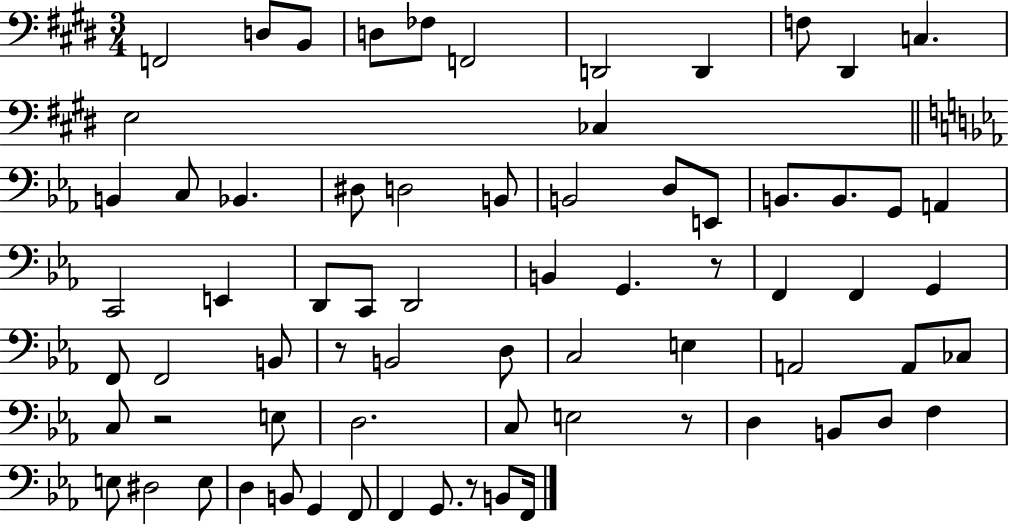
{
  \clef bass
  \numericTimeSignature
  \time 3/4
  \key e \major
  f,2 d8 b,8 | d8 fes8 f,2 | d,2 d,4 | f8 dis,4 c4. | \break e2 ces4 | \bar "||" \break \key c \minor b,4 c8 bes,4. | dis8 d2 b,8 | b,2 d8 e,8 | b,8. b,8. g,8 a,4 | \break c,2 e,4 | d,8 c,8 d,2 | b,4 g,4. r8 | f,4 f,4 g,4 | \break f,8 f,2 b,8 | r8 b,2 d8 | c2 e4 | a,2 a,8 ces8 | \break c8 r2 e8 | d2. | c8 e2 r8 | d4 b,8 d8 f4 | \break e8 dis2 e8 | d4 b,8 g,4 f,8 | f,4 g,8. r8 b,8 f,16 | \bar "|."
}